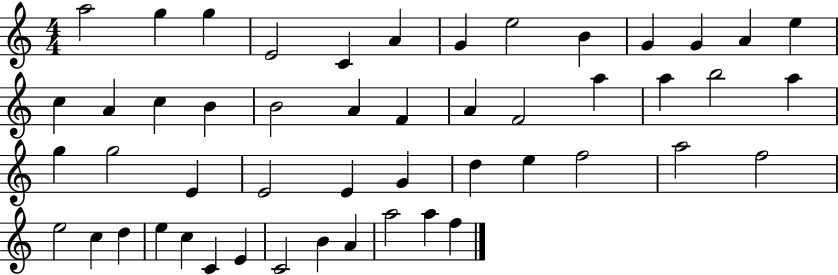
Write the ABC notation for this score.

X:1
T:
M:4/4
L:1/8
K:C
a4 g2 g2 | E4 C2 A2 | G2 e4 B2 | G2 G2 A2 e2 |
c2 A2 c2 B2 | B4 A2 F2 | A2 F4 a2 | a2 b4 a2 |
g2 g4 E2 | E4 E2 G2 | d2 e2 f4 | a4 f4 |
e4 c2 d2 | e2 c2 C2 E2 | C4 B2 A2 | a4 a2 f2 |]